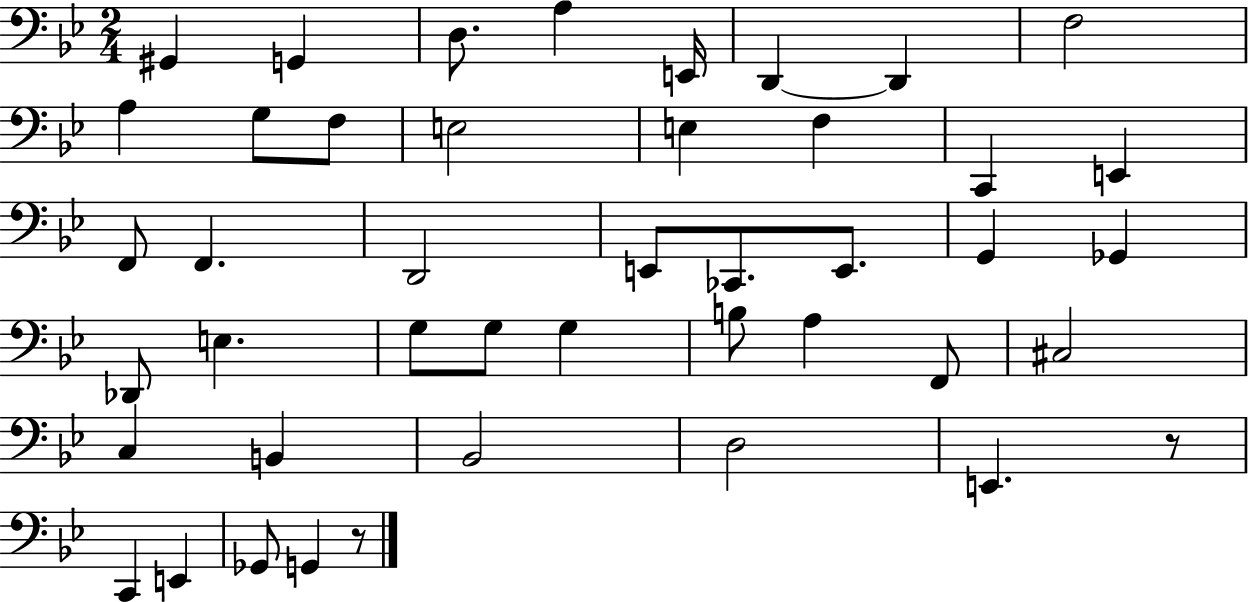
{
  \clef bass
  \numericTimeSignature
  \time 2/4
  \key bes \major
  gis,4 g,4 | d8. a4 e,16 | d,4~ d,4 | f2 | \break a4 g8 f8 | e2 | e4 f4 | c,4 e,4 | \break f,8 f,4. | d,2 | e,8 ces,8. e,8. | g,4 ges,4 | \break des,8 e4. | g8 g8 g4 | b8 a4 f,8 | cis2 | \break c4 b,4 | bes,2 | d2 | e,4. r8 | \break c,4 e,4 | ges,8 g,4 r8 | \bar "|."
}